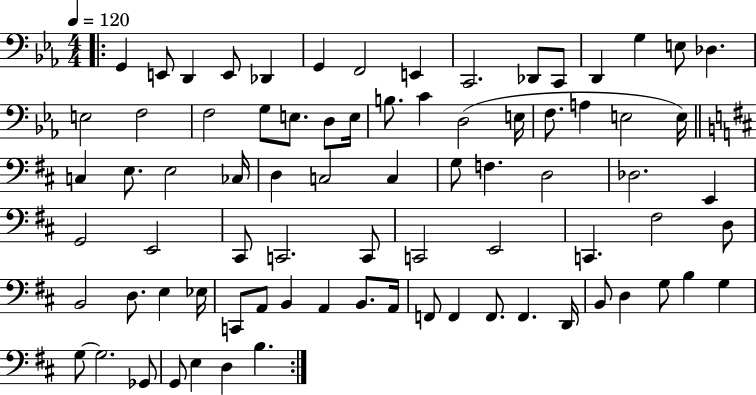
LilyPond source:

{
  \clef bass
  \numericTimeSignature
  \time 4/4
  \key ees \major
  \tempo 4 = 120
  \repeat volta 2 { \bar ".|:" g,4 e,8 d,4 e,8 des,4 | g,4 f,2 e,4 | c,2. des,8 c,8 | d,4 g4 e8 des4. | \break e2 f2 | f2 g8 e8. d8 e16 | b8. c'4 d2( e16 | f8. a4 e2 e16) | \break \bar "||" \break \key b \minor c4 e8. e2 ces16 | d4 c2 c4 | g8 f4. d2 | des2. e,4 | \break g,2 e,2 | cis,8 c,2. c,8 | c,2 e,2 | c,4. fis2 d8 | \break b,2 d8. e4 ees16 | c,8 a,8 b,4 a,4 b,8. a,16 | f,8 f,4 f,8. f,4. d,16 | b,8 d4 g8 b4 g4 | \break g8~ g2. ges,8 | g,8 e4 d4 b4. | }
}